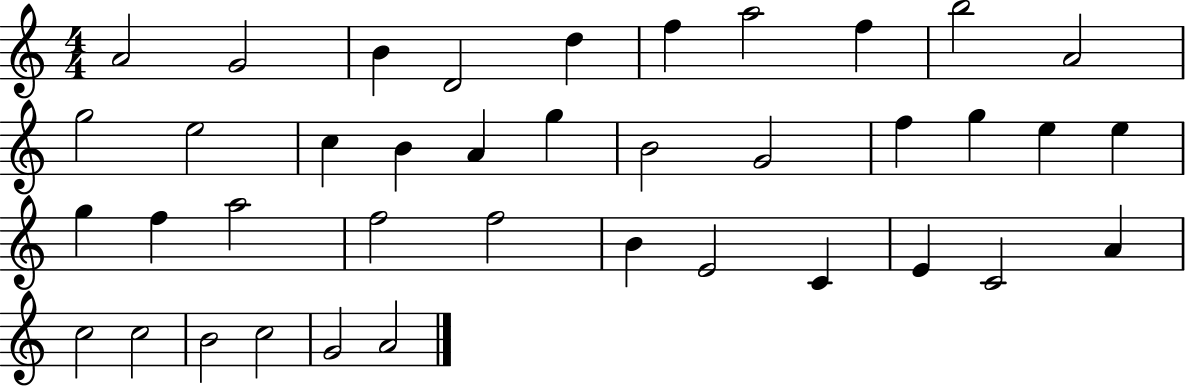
X:1
T:
M:4/4
L:1/8
K:C
A4 G4 | B2 D4 d2 | f2 a4 f2 | b4 A4 |
g4 e4 | c2 B2 A2 g2 | B4 G4 | f2 g2 e2 e2 |
g2 f2 a4 | f4 f4 | B2 E4 C2 | E2 C4 A2 |
c4 c4 | B4 c4 | G4 A4 |]